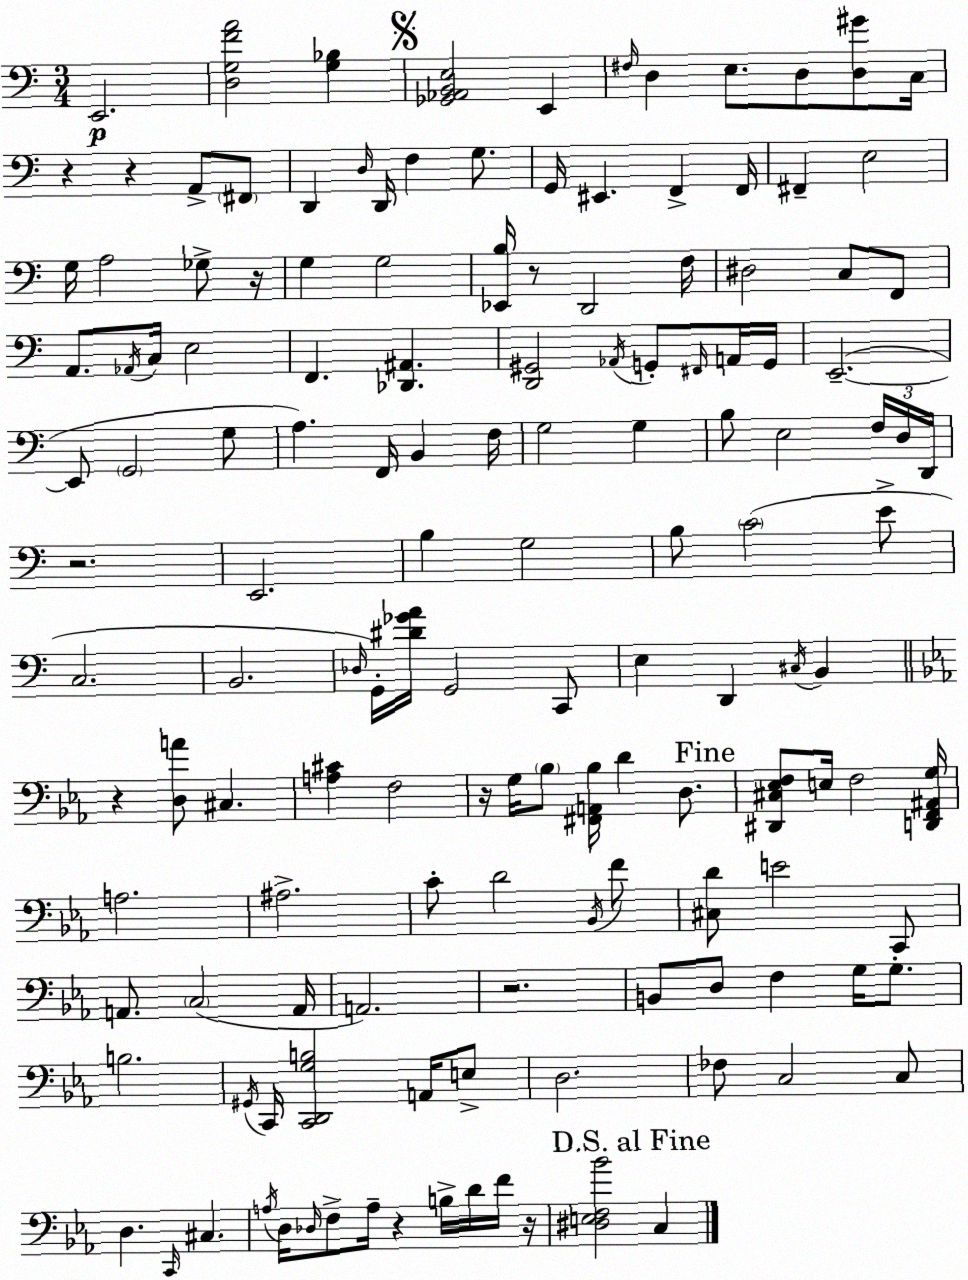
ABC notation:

X:1
T:
M:3/4
L:1/8
K:C clef=bass
!p!E,,6 | [D,G,FA]4 [G,_B,]2 !segno!| [_G,,_A,,B,,E,]4 E,,2 | {^F,/2} D,2 E,3/2 D, [D,^G] C,/2 |
z2 z2 !accent!A,, ^F,, | D,,2 {D,/2} D,,/2 F,2 G,3/2 | G,,/2 ^E,,3 !accent!F,,2 F,,/2 | !tenuto!^F,,2 E,4 |
G,/2 A,4 !accent!_G, z/2 | G,2 G,4 | [_E,,B,]/2 z D,,4 F,/2 | ^D,4 C, F,, |
A,,3/2 {/_A,,/2} C,/2 E,4 | F,,3 [_D,,^A,,]3 | [D,,^G,,]4 {/_A,,/2} .=G,, {^F,,/2} =A,,/2 =G,,/2 | (!tenuto!E,,6- |
E,, G,,4 G, | A,3) F,,/2 B,,2 F,/2 | G,4 G,2 | B, E,4 (3F,/2 D,/2 D,,/2 |
z6 | E,,6 | B,2 G,4 | B, (C4 !accent!E |
C,6 | B,,6 | {_D,/2} .G,,/2) [^D_GA]/2 =G,,4 C,, | E,2 D,,2 {/^C,/2} B,,2 ||
K:Eb clef=bass
z2 [D,=A] ^C,3 | [=A,^C]2 F,4 | z/2 G,/2 B, [^F,,=A,,B,]/2 D2 D,3/2 "^Fine"| [^D,,^C,E,F,] =E,/2 F,4 [=D,,F,,^A,,G,]/2 |
=A,6 | !accent!^A,6 | .C D4 {/B,,/2} F | [^C,D] =E4 =C,, |
=A,,3/2 (C,4 =A,,/2 | =A,,6) | z6 | =B,, D, F,2 G,/2 .G,3/2 |
=B,6 | {/^G,,/2} C,,/2 [C,,D,,=G,=B,]4 =A,,/2 !accent!=E, | D,6 | _F, C,4 C, |
D,3 {C,,/2} ^C,3 | {/=A,/2} D,/2 {_D,/2} !accent!F, !tenuto!=A,/2 z2 !accent!=B,/2 =D/2 F/2 z/2 | [^D,=E,F,B]4 C,2 "^D.S. al Fine"|]